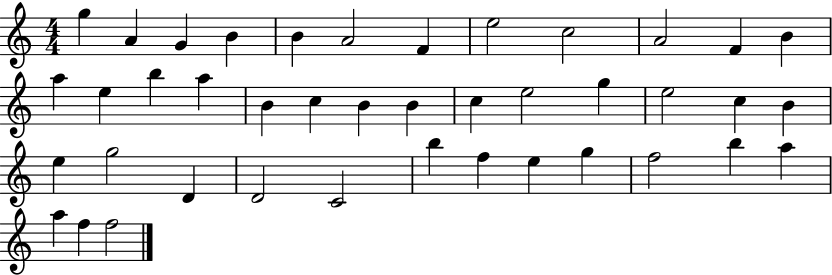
G5/q A4/q G4/q B4/q B4/q A4/h F4/q E5/h C5/h A4/h F4/q B4/q A5/q E5/q B5/q A5/q B4/q C5/q B4/q B4/q C5/q E5/h G5/q E5/h C5/q B4/q E5/q G5/h D4/q D4/h C4/h B5/q F5/q E5/q G5/q F5/h B5/q A5/q A5/q F5/q F5/h